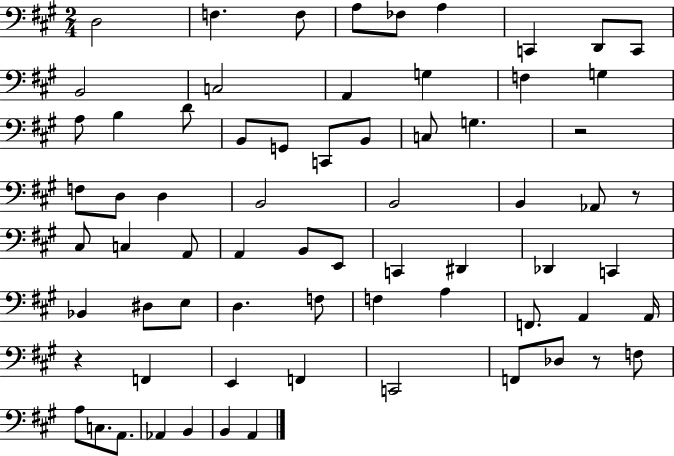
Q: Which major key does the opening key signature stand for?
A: A major